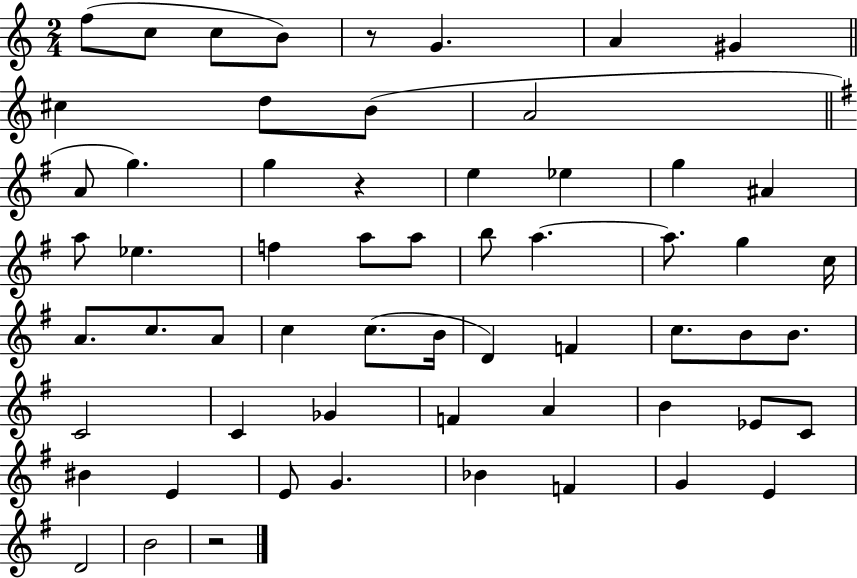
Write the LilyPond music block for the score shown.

{
  \clef treble
  \numericTimeSignature
  \time 2/4
  \key c \major
  f''8( c''8 c''8 b'8) | r8 g'4. | a'4 gis'4 | \bar "||" \break \key c \major cis''4 d''8 b'8( | a'2 | \bar "||" \break \key g \major a'8 g''4.) | g''4 r4 | e''4 ees''4 | g''4 ais'4 | \break a''8 ees''4. | f''4 a''8 a''8 | b''8 a''4.~ | a''8. g''4 c''16 | \break a'8. c''8. a'8 | c''4 c''8.( b'16 | d'4) f'4 | c''8. b'8 b'8. | \break c'2 | c'4 ges'4 | f'4 a'4 | b'4 ees'8 c'8 | \break bis'4 e'4 | e'8 g'4. | bes'4 f'4 | g'4 e'4 | \break d'2 | b'2 | r2 | \bar "|."
}